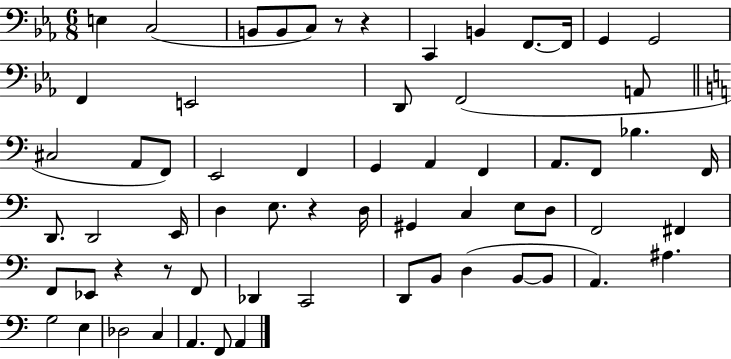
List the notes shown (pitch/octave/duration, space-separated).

E3/q C3/h B2/e B2/e C3/e R/e R/q C2/q B2/q F2/e. F2/s G2/q G2/h F2/q E2/h D2/e F2/h A2/e C#3/h A2/e F2/e E2/h F2/q G2/q A2/q F2/q A2/e. F2/e Bb3/q. F2/s D2/e. D2/h E2/s D3/q E3/e. R/q D3/s G#2/q C3/q E3/e D3/e F2/h F#2/q F2/e Eb2/e R/q R/e F2/e Db2/q C2/h D2/e B2/e D3/q B2/e B2/e A2/q. A#3/q. G3/h E3/q Db3/h C3/q A2/q. F2/e A2/q